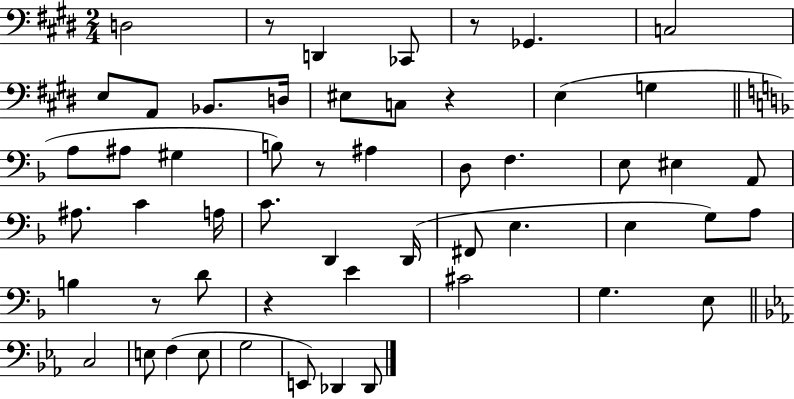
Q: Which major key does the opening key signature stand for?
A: E major